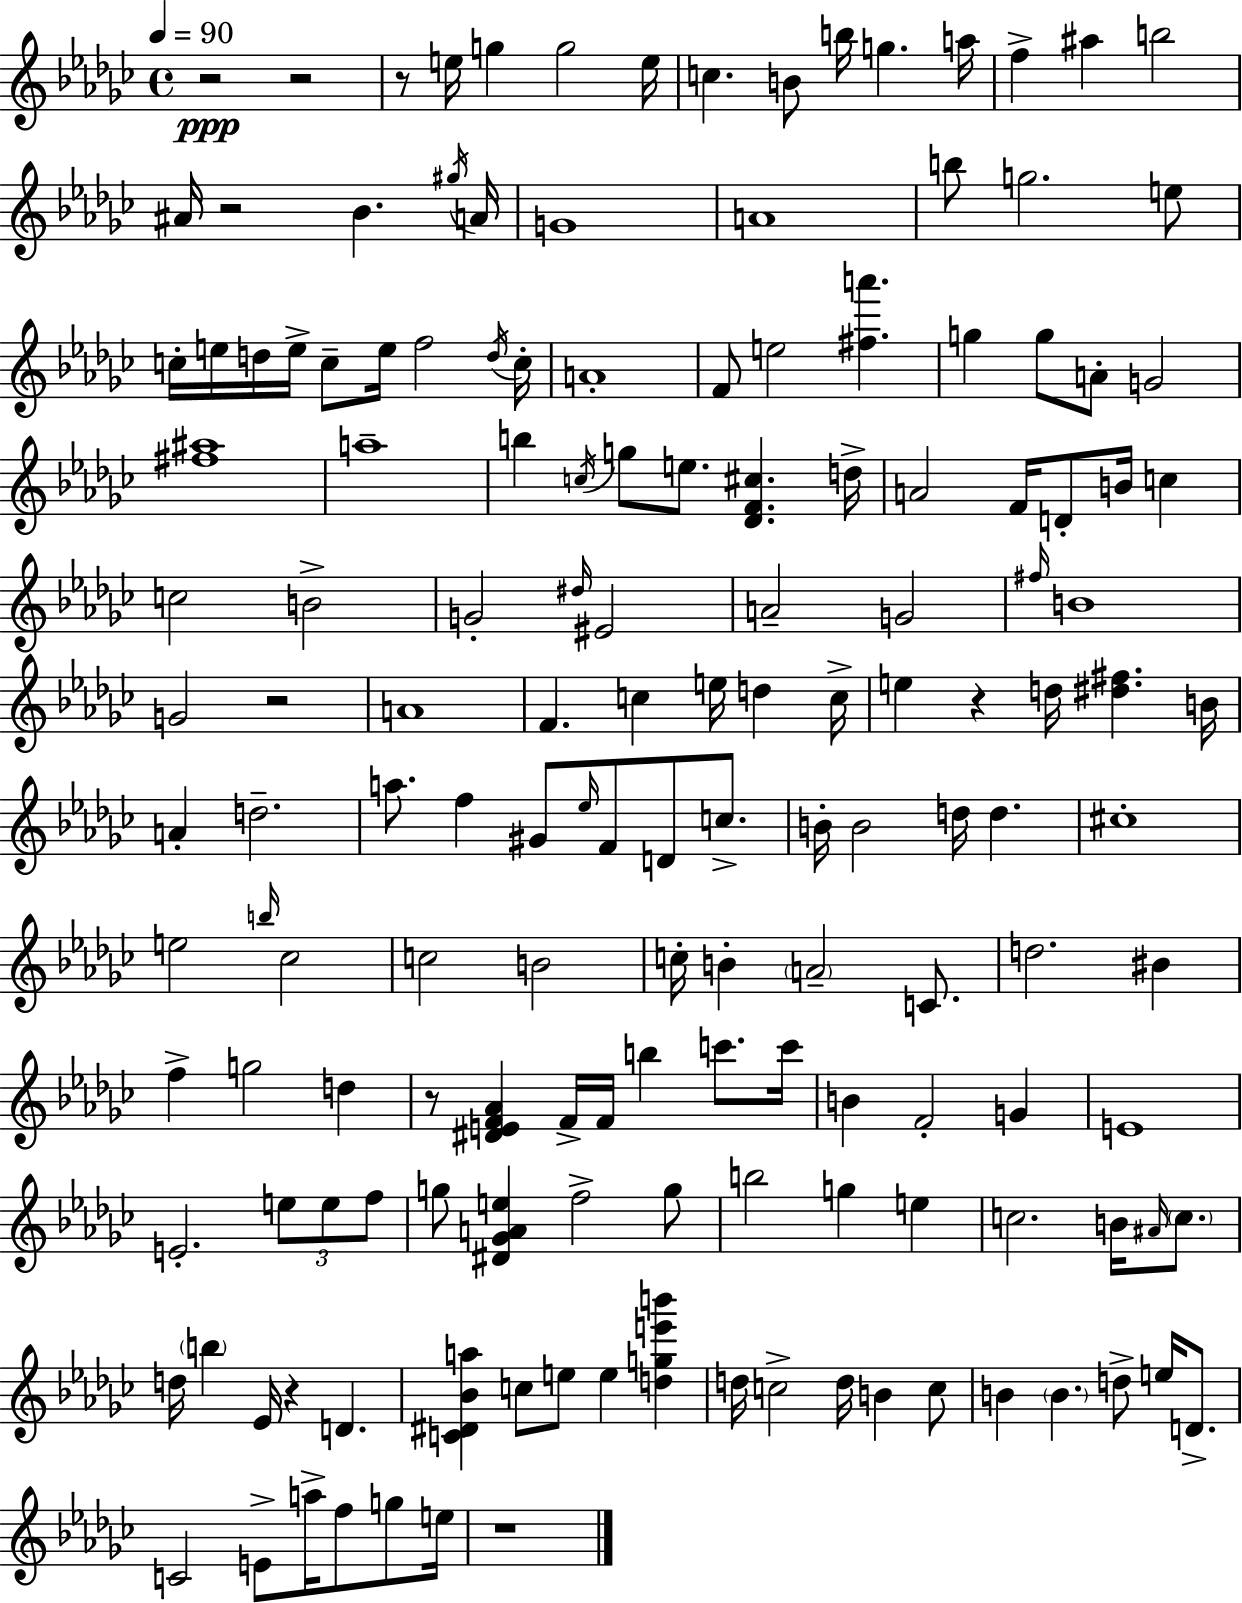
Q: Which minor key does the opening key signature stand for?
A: Eb minor